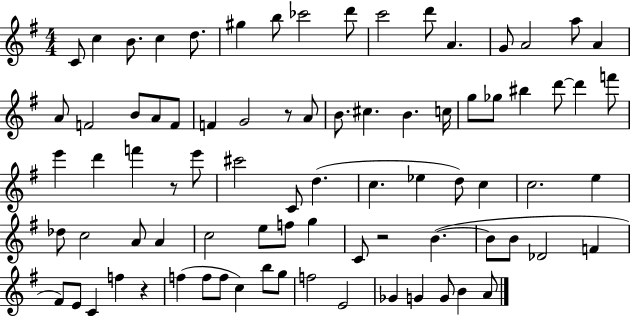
{
  \clef treble
  \numericTimeSignature
  \time 4/4
  \key g \major
  c'8 c''4 b'8. c''4 d''8. | gis''4 b''8 ces'''2 d'''8 | c'''2 d'''8 a'4. | g'8 a'2 a''8 a'4 | \break a'8 f'2 b'8 a'8 f'8 | f'4 g'2 r8 a'8 | b'8. cis''4. b'4. c''16 | g''8 ges''8 bis''4 d'''8~ d'''4 f'''8 | \break e'''4 d'''4 f'''4 r8 e'''8 | cis'''2 c'8 d''4.( | c''4. ees''4 d''8) c''4 | c''2. e''4 | \break des''8 c''2 a'8 a'4 | c''2 e''8 f''8 g''4 | c'8 r2 b'4.~( | b'8 b'8 des'2 f'4 | \break fis'8) e'8 c'4 f''4 r4 | f''4( f''8 f''8 c''4) b''8 g''8 | f''2 e'2 | ges'4 g'4 g'8 b'4 a'8 | \break \bar "|."
}